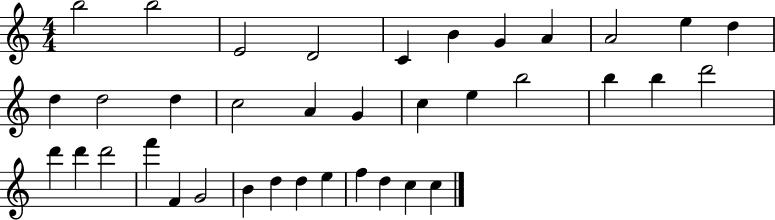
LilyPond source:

{
  \clef treble
  \numericTimeSignature
  \time 4/4
  \key c \major
  b''2 b''2 | e'2 d'2 | c'4 b'4 g'4 a'4 | a'2 e''4 d''4 | \break d''4 d''2 d''4 | c''2 a'4 g'4 | c''4 e''4 b''2 | b''4 b''4 d'''2 | \break d'''4 d'''4 d'''2 | f'''4 f'4 g'2 | b'4 d''4 d''4 e''4 | f''4 d''4 c''4 c''4 | \break \bar "|."
}